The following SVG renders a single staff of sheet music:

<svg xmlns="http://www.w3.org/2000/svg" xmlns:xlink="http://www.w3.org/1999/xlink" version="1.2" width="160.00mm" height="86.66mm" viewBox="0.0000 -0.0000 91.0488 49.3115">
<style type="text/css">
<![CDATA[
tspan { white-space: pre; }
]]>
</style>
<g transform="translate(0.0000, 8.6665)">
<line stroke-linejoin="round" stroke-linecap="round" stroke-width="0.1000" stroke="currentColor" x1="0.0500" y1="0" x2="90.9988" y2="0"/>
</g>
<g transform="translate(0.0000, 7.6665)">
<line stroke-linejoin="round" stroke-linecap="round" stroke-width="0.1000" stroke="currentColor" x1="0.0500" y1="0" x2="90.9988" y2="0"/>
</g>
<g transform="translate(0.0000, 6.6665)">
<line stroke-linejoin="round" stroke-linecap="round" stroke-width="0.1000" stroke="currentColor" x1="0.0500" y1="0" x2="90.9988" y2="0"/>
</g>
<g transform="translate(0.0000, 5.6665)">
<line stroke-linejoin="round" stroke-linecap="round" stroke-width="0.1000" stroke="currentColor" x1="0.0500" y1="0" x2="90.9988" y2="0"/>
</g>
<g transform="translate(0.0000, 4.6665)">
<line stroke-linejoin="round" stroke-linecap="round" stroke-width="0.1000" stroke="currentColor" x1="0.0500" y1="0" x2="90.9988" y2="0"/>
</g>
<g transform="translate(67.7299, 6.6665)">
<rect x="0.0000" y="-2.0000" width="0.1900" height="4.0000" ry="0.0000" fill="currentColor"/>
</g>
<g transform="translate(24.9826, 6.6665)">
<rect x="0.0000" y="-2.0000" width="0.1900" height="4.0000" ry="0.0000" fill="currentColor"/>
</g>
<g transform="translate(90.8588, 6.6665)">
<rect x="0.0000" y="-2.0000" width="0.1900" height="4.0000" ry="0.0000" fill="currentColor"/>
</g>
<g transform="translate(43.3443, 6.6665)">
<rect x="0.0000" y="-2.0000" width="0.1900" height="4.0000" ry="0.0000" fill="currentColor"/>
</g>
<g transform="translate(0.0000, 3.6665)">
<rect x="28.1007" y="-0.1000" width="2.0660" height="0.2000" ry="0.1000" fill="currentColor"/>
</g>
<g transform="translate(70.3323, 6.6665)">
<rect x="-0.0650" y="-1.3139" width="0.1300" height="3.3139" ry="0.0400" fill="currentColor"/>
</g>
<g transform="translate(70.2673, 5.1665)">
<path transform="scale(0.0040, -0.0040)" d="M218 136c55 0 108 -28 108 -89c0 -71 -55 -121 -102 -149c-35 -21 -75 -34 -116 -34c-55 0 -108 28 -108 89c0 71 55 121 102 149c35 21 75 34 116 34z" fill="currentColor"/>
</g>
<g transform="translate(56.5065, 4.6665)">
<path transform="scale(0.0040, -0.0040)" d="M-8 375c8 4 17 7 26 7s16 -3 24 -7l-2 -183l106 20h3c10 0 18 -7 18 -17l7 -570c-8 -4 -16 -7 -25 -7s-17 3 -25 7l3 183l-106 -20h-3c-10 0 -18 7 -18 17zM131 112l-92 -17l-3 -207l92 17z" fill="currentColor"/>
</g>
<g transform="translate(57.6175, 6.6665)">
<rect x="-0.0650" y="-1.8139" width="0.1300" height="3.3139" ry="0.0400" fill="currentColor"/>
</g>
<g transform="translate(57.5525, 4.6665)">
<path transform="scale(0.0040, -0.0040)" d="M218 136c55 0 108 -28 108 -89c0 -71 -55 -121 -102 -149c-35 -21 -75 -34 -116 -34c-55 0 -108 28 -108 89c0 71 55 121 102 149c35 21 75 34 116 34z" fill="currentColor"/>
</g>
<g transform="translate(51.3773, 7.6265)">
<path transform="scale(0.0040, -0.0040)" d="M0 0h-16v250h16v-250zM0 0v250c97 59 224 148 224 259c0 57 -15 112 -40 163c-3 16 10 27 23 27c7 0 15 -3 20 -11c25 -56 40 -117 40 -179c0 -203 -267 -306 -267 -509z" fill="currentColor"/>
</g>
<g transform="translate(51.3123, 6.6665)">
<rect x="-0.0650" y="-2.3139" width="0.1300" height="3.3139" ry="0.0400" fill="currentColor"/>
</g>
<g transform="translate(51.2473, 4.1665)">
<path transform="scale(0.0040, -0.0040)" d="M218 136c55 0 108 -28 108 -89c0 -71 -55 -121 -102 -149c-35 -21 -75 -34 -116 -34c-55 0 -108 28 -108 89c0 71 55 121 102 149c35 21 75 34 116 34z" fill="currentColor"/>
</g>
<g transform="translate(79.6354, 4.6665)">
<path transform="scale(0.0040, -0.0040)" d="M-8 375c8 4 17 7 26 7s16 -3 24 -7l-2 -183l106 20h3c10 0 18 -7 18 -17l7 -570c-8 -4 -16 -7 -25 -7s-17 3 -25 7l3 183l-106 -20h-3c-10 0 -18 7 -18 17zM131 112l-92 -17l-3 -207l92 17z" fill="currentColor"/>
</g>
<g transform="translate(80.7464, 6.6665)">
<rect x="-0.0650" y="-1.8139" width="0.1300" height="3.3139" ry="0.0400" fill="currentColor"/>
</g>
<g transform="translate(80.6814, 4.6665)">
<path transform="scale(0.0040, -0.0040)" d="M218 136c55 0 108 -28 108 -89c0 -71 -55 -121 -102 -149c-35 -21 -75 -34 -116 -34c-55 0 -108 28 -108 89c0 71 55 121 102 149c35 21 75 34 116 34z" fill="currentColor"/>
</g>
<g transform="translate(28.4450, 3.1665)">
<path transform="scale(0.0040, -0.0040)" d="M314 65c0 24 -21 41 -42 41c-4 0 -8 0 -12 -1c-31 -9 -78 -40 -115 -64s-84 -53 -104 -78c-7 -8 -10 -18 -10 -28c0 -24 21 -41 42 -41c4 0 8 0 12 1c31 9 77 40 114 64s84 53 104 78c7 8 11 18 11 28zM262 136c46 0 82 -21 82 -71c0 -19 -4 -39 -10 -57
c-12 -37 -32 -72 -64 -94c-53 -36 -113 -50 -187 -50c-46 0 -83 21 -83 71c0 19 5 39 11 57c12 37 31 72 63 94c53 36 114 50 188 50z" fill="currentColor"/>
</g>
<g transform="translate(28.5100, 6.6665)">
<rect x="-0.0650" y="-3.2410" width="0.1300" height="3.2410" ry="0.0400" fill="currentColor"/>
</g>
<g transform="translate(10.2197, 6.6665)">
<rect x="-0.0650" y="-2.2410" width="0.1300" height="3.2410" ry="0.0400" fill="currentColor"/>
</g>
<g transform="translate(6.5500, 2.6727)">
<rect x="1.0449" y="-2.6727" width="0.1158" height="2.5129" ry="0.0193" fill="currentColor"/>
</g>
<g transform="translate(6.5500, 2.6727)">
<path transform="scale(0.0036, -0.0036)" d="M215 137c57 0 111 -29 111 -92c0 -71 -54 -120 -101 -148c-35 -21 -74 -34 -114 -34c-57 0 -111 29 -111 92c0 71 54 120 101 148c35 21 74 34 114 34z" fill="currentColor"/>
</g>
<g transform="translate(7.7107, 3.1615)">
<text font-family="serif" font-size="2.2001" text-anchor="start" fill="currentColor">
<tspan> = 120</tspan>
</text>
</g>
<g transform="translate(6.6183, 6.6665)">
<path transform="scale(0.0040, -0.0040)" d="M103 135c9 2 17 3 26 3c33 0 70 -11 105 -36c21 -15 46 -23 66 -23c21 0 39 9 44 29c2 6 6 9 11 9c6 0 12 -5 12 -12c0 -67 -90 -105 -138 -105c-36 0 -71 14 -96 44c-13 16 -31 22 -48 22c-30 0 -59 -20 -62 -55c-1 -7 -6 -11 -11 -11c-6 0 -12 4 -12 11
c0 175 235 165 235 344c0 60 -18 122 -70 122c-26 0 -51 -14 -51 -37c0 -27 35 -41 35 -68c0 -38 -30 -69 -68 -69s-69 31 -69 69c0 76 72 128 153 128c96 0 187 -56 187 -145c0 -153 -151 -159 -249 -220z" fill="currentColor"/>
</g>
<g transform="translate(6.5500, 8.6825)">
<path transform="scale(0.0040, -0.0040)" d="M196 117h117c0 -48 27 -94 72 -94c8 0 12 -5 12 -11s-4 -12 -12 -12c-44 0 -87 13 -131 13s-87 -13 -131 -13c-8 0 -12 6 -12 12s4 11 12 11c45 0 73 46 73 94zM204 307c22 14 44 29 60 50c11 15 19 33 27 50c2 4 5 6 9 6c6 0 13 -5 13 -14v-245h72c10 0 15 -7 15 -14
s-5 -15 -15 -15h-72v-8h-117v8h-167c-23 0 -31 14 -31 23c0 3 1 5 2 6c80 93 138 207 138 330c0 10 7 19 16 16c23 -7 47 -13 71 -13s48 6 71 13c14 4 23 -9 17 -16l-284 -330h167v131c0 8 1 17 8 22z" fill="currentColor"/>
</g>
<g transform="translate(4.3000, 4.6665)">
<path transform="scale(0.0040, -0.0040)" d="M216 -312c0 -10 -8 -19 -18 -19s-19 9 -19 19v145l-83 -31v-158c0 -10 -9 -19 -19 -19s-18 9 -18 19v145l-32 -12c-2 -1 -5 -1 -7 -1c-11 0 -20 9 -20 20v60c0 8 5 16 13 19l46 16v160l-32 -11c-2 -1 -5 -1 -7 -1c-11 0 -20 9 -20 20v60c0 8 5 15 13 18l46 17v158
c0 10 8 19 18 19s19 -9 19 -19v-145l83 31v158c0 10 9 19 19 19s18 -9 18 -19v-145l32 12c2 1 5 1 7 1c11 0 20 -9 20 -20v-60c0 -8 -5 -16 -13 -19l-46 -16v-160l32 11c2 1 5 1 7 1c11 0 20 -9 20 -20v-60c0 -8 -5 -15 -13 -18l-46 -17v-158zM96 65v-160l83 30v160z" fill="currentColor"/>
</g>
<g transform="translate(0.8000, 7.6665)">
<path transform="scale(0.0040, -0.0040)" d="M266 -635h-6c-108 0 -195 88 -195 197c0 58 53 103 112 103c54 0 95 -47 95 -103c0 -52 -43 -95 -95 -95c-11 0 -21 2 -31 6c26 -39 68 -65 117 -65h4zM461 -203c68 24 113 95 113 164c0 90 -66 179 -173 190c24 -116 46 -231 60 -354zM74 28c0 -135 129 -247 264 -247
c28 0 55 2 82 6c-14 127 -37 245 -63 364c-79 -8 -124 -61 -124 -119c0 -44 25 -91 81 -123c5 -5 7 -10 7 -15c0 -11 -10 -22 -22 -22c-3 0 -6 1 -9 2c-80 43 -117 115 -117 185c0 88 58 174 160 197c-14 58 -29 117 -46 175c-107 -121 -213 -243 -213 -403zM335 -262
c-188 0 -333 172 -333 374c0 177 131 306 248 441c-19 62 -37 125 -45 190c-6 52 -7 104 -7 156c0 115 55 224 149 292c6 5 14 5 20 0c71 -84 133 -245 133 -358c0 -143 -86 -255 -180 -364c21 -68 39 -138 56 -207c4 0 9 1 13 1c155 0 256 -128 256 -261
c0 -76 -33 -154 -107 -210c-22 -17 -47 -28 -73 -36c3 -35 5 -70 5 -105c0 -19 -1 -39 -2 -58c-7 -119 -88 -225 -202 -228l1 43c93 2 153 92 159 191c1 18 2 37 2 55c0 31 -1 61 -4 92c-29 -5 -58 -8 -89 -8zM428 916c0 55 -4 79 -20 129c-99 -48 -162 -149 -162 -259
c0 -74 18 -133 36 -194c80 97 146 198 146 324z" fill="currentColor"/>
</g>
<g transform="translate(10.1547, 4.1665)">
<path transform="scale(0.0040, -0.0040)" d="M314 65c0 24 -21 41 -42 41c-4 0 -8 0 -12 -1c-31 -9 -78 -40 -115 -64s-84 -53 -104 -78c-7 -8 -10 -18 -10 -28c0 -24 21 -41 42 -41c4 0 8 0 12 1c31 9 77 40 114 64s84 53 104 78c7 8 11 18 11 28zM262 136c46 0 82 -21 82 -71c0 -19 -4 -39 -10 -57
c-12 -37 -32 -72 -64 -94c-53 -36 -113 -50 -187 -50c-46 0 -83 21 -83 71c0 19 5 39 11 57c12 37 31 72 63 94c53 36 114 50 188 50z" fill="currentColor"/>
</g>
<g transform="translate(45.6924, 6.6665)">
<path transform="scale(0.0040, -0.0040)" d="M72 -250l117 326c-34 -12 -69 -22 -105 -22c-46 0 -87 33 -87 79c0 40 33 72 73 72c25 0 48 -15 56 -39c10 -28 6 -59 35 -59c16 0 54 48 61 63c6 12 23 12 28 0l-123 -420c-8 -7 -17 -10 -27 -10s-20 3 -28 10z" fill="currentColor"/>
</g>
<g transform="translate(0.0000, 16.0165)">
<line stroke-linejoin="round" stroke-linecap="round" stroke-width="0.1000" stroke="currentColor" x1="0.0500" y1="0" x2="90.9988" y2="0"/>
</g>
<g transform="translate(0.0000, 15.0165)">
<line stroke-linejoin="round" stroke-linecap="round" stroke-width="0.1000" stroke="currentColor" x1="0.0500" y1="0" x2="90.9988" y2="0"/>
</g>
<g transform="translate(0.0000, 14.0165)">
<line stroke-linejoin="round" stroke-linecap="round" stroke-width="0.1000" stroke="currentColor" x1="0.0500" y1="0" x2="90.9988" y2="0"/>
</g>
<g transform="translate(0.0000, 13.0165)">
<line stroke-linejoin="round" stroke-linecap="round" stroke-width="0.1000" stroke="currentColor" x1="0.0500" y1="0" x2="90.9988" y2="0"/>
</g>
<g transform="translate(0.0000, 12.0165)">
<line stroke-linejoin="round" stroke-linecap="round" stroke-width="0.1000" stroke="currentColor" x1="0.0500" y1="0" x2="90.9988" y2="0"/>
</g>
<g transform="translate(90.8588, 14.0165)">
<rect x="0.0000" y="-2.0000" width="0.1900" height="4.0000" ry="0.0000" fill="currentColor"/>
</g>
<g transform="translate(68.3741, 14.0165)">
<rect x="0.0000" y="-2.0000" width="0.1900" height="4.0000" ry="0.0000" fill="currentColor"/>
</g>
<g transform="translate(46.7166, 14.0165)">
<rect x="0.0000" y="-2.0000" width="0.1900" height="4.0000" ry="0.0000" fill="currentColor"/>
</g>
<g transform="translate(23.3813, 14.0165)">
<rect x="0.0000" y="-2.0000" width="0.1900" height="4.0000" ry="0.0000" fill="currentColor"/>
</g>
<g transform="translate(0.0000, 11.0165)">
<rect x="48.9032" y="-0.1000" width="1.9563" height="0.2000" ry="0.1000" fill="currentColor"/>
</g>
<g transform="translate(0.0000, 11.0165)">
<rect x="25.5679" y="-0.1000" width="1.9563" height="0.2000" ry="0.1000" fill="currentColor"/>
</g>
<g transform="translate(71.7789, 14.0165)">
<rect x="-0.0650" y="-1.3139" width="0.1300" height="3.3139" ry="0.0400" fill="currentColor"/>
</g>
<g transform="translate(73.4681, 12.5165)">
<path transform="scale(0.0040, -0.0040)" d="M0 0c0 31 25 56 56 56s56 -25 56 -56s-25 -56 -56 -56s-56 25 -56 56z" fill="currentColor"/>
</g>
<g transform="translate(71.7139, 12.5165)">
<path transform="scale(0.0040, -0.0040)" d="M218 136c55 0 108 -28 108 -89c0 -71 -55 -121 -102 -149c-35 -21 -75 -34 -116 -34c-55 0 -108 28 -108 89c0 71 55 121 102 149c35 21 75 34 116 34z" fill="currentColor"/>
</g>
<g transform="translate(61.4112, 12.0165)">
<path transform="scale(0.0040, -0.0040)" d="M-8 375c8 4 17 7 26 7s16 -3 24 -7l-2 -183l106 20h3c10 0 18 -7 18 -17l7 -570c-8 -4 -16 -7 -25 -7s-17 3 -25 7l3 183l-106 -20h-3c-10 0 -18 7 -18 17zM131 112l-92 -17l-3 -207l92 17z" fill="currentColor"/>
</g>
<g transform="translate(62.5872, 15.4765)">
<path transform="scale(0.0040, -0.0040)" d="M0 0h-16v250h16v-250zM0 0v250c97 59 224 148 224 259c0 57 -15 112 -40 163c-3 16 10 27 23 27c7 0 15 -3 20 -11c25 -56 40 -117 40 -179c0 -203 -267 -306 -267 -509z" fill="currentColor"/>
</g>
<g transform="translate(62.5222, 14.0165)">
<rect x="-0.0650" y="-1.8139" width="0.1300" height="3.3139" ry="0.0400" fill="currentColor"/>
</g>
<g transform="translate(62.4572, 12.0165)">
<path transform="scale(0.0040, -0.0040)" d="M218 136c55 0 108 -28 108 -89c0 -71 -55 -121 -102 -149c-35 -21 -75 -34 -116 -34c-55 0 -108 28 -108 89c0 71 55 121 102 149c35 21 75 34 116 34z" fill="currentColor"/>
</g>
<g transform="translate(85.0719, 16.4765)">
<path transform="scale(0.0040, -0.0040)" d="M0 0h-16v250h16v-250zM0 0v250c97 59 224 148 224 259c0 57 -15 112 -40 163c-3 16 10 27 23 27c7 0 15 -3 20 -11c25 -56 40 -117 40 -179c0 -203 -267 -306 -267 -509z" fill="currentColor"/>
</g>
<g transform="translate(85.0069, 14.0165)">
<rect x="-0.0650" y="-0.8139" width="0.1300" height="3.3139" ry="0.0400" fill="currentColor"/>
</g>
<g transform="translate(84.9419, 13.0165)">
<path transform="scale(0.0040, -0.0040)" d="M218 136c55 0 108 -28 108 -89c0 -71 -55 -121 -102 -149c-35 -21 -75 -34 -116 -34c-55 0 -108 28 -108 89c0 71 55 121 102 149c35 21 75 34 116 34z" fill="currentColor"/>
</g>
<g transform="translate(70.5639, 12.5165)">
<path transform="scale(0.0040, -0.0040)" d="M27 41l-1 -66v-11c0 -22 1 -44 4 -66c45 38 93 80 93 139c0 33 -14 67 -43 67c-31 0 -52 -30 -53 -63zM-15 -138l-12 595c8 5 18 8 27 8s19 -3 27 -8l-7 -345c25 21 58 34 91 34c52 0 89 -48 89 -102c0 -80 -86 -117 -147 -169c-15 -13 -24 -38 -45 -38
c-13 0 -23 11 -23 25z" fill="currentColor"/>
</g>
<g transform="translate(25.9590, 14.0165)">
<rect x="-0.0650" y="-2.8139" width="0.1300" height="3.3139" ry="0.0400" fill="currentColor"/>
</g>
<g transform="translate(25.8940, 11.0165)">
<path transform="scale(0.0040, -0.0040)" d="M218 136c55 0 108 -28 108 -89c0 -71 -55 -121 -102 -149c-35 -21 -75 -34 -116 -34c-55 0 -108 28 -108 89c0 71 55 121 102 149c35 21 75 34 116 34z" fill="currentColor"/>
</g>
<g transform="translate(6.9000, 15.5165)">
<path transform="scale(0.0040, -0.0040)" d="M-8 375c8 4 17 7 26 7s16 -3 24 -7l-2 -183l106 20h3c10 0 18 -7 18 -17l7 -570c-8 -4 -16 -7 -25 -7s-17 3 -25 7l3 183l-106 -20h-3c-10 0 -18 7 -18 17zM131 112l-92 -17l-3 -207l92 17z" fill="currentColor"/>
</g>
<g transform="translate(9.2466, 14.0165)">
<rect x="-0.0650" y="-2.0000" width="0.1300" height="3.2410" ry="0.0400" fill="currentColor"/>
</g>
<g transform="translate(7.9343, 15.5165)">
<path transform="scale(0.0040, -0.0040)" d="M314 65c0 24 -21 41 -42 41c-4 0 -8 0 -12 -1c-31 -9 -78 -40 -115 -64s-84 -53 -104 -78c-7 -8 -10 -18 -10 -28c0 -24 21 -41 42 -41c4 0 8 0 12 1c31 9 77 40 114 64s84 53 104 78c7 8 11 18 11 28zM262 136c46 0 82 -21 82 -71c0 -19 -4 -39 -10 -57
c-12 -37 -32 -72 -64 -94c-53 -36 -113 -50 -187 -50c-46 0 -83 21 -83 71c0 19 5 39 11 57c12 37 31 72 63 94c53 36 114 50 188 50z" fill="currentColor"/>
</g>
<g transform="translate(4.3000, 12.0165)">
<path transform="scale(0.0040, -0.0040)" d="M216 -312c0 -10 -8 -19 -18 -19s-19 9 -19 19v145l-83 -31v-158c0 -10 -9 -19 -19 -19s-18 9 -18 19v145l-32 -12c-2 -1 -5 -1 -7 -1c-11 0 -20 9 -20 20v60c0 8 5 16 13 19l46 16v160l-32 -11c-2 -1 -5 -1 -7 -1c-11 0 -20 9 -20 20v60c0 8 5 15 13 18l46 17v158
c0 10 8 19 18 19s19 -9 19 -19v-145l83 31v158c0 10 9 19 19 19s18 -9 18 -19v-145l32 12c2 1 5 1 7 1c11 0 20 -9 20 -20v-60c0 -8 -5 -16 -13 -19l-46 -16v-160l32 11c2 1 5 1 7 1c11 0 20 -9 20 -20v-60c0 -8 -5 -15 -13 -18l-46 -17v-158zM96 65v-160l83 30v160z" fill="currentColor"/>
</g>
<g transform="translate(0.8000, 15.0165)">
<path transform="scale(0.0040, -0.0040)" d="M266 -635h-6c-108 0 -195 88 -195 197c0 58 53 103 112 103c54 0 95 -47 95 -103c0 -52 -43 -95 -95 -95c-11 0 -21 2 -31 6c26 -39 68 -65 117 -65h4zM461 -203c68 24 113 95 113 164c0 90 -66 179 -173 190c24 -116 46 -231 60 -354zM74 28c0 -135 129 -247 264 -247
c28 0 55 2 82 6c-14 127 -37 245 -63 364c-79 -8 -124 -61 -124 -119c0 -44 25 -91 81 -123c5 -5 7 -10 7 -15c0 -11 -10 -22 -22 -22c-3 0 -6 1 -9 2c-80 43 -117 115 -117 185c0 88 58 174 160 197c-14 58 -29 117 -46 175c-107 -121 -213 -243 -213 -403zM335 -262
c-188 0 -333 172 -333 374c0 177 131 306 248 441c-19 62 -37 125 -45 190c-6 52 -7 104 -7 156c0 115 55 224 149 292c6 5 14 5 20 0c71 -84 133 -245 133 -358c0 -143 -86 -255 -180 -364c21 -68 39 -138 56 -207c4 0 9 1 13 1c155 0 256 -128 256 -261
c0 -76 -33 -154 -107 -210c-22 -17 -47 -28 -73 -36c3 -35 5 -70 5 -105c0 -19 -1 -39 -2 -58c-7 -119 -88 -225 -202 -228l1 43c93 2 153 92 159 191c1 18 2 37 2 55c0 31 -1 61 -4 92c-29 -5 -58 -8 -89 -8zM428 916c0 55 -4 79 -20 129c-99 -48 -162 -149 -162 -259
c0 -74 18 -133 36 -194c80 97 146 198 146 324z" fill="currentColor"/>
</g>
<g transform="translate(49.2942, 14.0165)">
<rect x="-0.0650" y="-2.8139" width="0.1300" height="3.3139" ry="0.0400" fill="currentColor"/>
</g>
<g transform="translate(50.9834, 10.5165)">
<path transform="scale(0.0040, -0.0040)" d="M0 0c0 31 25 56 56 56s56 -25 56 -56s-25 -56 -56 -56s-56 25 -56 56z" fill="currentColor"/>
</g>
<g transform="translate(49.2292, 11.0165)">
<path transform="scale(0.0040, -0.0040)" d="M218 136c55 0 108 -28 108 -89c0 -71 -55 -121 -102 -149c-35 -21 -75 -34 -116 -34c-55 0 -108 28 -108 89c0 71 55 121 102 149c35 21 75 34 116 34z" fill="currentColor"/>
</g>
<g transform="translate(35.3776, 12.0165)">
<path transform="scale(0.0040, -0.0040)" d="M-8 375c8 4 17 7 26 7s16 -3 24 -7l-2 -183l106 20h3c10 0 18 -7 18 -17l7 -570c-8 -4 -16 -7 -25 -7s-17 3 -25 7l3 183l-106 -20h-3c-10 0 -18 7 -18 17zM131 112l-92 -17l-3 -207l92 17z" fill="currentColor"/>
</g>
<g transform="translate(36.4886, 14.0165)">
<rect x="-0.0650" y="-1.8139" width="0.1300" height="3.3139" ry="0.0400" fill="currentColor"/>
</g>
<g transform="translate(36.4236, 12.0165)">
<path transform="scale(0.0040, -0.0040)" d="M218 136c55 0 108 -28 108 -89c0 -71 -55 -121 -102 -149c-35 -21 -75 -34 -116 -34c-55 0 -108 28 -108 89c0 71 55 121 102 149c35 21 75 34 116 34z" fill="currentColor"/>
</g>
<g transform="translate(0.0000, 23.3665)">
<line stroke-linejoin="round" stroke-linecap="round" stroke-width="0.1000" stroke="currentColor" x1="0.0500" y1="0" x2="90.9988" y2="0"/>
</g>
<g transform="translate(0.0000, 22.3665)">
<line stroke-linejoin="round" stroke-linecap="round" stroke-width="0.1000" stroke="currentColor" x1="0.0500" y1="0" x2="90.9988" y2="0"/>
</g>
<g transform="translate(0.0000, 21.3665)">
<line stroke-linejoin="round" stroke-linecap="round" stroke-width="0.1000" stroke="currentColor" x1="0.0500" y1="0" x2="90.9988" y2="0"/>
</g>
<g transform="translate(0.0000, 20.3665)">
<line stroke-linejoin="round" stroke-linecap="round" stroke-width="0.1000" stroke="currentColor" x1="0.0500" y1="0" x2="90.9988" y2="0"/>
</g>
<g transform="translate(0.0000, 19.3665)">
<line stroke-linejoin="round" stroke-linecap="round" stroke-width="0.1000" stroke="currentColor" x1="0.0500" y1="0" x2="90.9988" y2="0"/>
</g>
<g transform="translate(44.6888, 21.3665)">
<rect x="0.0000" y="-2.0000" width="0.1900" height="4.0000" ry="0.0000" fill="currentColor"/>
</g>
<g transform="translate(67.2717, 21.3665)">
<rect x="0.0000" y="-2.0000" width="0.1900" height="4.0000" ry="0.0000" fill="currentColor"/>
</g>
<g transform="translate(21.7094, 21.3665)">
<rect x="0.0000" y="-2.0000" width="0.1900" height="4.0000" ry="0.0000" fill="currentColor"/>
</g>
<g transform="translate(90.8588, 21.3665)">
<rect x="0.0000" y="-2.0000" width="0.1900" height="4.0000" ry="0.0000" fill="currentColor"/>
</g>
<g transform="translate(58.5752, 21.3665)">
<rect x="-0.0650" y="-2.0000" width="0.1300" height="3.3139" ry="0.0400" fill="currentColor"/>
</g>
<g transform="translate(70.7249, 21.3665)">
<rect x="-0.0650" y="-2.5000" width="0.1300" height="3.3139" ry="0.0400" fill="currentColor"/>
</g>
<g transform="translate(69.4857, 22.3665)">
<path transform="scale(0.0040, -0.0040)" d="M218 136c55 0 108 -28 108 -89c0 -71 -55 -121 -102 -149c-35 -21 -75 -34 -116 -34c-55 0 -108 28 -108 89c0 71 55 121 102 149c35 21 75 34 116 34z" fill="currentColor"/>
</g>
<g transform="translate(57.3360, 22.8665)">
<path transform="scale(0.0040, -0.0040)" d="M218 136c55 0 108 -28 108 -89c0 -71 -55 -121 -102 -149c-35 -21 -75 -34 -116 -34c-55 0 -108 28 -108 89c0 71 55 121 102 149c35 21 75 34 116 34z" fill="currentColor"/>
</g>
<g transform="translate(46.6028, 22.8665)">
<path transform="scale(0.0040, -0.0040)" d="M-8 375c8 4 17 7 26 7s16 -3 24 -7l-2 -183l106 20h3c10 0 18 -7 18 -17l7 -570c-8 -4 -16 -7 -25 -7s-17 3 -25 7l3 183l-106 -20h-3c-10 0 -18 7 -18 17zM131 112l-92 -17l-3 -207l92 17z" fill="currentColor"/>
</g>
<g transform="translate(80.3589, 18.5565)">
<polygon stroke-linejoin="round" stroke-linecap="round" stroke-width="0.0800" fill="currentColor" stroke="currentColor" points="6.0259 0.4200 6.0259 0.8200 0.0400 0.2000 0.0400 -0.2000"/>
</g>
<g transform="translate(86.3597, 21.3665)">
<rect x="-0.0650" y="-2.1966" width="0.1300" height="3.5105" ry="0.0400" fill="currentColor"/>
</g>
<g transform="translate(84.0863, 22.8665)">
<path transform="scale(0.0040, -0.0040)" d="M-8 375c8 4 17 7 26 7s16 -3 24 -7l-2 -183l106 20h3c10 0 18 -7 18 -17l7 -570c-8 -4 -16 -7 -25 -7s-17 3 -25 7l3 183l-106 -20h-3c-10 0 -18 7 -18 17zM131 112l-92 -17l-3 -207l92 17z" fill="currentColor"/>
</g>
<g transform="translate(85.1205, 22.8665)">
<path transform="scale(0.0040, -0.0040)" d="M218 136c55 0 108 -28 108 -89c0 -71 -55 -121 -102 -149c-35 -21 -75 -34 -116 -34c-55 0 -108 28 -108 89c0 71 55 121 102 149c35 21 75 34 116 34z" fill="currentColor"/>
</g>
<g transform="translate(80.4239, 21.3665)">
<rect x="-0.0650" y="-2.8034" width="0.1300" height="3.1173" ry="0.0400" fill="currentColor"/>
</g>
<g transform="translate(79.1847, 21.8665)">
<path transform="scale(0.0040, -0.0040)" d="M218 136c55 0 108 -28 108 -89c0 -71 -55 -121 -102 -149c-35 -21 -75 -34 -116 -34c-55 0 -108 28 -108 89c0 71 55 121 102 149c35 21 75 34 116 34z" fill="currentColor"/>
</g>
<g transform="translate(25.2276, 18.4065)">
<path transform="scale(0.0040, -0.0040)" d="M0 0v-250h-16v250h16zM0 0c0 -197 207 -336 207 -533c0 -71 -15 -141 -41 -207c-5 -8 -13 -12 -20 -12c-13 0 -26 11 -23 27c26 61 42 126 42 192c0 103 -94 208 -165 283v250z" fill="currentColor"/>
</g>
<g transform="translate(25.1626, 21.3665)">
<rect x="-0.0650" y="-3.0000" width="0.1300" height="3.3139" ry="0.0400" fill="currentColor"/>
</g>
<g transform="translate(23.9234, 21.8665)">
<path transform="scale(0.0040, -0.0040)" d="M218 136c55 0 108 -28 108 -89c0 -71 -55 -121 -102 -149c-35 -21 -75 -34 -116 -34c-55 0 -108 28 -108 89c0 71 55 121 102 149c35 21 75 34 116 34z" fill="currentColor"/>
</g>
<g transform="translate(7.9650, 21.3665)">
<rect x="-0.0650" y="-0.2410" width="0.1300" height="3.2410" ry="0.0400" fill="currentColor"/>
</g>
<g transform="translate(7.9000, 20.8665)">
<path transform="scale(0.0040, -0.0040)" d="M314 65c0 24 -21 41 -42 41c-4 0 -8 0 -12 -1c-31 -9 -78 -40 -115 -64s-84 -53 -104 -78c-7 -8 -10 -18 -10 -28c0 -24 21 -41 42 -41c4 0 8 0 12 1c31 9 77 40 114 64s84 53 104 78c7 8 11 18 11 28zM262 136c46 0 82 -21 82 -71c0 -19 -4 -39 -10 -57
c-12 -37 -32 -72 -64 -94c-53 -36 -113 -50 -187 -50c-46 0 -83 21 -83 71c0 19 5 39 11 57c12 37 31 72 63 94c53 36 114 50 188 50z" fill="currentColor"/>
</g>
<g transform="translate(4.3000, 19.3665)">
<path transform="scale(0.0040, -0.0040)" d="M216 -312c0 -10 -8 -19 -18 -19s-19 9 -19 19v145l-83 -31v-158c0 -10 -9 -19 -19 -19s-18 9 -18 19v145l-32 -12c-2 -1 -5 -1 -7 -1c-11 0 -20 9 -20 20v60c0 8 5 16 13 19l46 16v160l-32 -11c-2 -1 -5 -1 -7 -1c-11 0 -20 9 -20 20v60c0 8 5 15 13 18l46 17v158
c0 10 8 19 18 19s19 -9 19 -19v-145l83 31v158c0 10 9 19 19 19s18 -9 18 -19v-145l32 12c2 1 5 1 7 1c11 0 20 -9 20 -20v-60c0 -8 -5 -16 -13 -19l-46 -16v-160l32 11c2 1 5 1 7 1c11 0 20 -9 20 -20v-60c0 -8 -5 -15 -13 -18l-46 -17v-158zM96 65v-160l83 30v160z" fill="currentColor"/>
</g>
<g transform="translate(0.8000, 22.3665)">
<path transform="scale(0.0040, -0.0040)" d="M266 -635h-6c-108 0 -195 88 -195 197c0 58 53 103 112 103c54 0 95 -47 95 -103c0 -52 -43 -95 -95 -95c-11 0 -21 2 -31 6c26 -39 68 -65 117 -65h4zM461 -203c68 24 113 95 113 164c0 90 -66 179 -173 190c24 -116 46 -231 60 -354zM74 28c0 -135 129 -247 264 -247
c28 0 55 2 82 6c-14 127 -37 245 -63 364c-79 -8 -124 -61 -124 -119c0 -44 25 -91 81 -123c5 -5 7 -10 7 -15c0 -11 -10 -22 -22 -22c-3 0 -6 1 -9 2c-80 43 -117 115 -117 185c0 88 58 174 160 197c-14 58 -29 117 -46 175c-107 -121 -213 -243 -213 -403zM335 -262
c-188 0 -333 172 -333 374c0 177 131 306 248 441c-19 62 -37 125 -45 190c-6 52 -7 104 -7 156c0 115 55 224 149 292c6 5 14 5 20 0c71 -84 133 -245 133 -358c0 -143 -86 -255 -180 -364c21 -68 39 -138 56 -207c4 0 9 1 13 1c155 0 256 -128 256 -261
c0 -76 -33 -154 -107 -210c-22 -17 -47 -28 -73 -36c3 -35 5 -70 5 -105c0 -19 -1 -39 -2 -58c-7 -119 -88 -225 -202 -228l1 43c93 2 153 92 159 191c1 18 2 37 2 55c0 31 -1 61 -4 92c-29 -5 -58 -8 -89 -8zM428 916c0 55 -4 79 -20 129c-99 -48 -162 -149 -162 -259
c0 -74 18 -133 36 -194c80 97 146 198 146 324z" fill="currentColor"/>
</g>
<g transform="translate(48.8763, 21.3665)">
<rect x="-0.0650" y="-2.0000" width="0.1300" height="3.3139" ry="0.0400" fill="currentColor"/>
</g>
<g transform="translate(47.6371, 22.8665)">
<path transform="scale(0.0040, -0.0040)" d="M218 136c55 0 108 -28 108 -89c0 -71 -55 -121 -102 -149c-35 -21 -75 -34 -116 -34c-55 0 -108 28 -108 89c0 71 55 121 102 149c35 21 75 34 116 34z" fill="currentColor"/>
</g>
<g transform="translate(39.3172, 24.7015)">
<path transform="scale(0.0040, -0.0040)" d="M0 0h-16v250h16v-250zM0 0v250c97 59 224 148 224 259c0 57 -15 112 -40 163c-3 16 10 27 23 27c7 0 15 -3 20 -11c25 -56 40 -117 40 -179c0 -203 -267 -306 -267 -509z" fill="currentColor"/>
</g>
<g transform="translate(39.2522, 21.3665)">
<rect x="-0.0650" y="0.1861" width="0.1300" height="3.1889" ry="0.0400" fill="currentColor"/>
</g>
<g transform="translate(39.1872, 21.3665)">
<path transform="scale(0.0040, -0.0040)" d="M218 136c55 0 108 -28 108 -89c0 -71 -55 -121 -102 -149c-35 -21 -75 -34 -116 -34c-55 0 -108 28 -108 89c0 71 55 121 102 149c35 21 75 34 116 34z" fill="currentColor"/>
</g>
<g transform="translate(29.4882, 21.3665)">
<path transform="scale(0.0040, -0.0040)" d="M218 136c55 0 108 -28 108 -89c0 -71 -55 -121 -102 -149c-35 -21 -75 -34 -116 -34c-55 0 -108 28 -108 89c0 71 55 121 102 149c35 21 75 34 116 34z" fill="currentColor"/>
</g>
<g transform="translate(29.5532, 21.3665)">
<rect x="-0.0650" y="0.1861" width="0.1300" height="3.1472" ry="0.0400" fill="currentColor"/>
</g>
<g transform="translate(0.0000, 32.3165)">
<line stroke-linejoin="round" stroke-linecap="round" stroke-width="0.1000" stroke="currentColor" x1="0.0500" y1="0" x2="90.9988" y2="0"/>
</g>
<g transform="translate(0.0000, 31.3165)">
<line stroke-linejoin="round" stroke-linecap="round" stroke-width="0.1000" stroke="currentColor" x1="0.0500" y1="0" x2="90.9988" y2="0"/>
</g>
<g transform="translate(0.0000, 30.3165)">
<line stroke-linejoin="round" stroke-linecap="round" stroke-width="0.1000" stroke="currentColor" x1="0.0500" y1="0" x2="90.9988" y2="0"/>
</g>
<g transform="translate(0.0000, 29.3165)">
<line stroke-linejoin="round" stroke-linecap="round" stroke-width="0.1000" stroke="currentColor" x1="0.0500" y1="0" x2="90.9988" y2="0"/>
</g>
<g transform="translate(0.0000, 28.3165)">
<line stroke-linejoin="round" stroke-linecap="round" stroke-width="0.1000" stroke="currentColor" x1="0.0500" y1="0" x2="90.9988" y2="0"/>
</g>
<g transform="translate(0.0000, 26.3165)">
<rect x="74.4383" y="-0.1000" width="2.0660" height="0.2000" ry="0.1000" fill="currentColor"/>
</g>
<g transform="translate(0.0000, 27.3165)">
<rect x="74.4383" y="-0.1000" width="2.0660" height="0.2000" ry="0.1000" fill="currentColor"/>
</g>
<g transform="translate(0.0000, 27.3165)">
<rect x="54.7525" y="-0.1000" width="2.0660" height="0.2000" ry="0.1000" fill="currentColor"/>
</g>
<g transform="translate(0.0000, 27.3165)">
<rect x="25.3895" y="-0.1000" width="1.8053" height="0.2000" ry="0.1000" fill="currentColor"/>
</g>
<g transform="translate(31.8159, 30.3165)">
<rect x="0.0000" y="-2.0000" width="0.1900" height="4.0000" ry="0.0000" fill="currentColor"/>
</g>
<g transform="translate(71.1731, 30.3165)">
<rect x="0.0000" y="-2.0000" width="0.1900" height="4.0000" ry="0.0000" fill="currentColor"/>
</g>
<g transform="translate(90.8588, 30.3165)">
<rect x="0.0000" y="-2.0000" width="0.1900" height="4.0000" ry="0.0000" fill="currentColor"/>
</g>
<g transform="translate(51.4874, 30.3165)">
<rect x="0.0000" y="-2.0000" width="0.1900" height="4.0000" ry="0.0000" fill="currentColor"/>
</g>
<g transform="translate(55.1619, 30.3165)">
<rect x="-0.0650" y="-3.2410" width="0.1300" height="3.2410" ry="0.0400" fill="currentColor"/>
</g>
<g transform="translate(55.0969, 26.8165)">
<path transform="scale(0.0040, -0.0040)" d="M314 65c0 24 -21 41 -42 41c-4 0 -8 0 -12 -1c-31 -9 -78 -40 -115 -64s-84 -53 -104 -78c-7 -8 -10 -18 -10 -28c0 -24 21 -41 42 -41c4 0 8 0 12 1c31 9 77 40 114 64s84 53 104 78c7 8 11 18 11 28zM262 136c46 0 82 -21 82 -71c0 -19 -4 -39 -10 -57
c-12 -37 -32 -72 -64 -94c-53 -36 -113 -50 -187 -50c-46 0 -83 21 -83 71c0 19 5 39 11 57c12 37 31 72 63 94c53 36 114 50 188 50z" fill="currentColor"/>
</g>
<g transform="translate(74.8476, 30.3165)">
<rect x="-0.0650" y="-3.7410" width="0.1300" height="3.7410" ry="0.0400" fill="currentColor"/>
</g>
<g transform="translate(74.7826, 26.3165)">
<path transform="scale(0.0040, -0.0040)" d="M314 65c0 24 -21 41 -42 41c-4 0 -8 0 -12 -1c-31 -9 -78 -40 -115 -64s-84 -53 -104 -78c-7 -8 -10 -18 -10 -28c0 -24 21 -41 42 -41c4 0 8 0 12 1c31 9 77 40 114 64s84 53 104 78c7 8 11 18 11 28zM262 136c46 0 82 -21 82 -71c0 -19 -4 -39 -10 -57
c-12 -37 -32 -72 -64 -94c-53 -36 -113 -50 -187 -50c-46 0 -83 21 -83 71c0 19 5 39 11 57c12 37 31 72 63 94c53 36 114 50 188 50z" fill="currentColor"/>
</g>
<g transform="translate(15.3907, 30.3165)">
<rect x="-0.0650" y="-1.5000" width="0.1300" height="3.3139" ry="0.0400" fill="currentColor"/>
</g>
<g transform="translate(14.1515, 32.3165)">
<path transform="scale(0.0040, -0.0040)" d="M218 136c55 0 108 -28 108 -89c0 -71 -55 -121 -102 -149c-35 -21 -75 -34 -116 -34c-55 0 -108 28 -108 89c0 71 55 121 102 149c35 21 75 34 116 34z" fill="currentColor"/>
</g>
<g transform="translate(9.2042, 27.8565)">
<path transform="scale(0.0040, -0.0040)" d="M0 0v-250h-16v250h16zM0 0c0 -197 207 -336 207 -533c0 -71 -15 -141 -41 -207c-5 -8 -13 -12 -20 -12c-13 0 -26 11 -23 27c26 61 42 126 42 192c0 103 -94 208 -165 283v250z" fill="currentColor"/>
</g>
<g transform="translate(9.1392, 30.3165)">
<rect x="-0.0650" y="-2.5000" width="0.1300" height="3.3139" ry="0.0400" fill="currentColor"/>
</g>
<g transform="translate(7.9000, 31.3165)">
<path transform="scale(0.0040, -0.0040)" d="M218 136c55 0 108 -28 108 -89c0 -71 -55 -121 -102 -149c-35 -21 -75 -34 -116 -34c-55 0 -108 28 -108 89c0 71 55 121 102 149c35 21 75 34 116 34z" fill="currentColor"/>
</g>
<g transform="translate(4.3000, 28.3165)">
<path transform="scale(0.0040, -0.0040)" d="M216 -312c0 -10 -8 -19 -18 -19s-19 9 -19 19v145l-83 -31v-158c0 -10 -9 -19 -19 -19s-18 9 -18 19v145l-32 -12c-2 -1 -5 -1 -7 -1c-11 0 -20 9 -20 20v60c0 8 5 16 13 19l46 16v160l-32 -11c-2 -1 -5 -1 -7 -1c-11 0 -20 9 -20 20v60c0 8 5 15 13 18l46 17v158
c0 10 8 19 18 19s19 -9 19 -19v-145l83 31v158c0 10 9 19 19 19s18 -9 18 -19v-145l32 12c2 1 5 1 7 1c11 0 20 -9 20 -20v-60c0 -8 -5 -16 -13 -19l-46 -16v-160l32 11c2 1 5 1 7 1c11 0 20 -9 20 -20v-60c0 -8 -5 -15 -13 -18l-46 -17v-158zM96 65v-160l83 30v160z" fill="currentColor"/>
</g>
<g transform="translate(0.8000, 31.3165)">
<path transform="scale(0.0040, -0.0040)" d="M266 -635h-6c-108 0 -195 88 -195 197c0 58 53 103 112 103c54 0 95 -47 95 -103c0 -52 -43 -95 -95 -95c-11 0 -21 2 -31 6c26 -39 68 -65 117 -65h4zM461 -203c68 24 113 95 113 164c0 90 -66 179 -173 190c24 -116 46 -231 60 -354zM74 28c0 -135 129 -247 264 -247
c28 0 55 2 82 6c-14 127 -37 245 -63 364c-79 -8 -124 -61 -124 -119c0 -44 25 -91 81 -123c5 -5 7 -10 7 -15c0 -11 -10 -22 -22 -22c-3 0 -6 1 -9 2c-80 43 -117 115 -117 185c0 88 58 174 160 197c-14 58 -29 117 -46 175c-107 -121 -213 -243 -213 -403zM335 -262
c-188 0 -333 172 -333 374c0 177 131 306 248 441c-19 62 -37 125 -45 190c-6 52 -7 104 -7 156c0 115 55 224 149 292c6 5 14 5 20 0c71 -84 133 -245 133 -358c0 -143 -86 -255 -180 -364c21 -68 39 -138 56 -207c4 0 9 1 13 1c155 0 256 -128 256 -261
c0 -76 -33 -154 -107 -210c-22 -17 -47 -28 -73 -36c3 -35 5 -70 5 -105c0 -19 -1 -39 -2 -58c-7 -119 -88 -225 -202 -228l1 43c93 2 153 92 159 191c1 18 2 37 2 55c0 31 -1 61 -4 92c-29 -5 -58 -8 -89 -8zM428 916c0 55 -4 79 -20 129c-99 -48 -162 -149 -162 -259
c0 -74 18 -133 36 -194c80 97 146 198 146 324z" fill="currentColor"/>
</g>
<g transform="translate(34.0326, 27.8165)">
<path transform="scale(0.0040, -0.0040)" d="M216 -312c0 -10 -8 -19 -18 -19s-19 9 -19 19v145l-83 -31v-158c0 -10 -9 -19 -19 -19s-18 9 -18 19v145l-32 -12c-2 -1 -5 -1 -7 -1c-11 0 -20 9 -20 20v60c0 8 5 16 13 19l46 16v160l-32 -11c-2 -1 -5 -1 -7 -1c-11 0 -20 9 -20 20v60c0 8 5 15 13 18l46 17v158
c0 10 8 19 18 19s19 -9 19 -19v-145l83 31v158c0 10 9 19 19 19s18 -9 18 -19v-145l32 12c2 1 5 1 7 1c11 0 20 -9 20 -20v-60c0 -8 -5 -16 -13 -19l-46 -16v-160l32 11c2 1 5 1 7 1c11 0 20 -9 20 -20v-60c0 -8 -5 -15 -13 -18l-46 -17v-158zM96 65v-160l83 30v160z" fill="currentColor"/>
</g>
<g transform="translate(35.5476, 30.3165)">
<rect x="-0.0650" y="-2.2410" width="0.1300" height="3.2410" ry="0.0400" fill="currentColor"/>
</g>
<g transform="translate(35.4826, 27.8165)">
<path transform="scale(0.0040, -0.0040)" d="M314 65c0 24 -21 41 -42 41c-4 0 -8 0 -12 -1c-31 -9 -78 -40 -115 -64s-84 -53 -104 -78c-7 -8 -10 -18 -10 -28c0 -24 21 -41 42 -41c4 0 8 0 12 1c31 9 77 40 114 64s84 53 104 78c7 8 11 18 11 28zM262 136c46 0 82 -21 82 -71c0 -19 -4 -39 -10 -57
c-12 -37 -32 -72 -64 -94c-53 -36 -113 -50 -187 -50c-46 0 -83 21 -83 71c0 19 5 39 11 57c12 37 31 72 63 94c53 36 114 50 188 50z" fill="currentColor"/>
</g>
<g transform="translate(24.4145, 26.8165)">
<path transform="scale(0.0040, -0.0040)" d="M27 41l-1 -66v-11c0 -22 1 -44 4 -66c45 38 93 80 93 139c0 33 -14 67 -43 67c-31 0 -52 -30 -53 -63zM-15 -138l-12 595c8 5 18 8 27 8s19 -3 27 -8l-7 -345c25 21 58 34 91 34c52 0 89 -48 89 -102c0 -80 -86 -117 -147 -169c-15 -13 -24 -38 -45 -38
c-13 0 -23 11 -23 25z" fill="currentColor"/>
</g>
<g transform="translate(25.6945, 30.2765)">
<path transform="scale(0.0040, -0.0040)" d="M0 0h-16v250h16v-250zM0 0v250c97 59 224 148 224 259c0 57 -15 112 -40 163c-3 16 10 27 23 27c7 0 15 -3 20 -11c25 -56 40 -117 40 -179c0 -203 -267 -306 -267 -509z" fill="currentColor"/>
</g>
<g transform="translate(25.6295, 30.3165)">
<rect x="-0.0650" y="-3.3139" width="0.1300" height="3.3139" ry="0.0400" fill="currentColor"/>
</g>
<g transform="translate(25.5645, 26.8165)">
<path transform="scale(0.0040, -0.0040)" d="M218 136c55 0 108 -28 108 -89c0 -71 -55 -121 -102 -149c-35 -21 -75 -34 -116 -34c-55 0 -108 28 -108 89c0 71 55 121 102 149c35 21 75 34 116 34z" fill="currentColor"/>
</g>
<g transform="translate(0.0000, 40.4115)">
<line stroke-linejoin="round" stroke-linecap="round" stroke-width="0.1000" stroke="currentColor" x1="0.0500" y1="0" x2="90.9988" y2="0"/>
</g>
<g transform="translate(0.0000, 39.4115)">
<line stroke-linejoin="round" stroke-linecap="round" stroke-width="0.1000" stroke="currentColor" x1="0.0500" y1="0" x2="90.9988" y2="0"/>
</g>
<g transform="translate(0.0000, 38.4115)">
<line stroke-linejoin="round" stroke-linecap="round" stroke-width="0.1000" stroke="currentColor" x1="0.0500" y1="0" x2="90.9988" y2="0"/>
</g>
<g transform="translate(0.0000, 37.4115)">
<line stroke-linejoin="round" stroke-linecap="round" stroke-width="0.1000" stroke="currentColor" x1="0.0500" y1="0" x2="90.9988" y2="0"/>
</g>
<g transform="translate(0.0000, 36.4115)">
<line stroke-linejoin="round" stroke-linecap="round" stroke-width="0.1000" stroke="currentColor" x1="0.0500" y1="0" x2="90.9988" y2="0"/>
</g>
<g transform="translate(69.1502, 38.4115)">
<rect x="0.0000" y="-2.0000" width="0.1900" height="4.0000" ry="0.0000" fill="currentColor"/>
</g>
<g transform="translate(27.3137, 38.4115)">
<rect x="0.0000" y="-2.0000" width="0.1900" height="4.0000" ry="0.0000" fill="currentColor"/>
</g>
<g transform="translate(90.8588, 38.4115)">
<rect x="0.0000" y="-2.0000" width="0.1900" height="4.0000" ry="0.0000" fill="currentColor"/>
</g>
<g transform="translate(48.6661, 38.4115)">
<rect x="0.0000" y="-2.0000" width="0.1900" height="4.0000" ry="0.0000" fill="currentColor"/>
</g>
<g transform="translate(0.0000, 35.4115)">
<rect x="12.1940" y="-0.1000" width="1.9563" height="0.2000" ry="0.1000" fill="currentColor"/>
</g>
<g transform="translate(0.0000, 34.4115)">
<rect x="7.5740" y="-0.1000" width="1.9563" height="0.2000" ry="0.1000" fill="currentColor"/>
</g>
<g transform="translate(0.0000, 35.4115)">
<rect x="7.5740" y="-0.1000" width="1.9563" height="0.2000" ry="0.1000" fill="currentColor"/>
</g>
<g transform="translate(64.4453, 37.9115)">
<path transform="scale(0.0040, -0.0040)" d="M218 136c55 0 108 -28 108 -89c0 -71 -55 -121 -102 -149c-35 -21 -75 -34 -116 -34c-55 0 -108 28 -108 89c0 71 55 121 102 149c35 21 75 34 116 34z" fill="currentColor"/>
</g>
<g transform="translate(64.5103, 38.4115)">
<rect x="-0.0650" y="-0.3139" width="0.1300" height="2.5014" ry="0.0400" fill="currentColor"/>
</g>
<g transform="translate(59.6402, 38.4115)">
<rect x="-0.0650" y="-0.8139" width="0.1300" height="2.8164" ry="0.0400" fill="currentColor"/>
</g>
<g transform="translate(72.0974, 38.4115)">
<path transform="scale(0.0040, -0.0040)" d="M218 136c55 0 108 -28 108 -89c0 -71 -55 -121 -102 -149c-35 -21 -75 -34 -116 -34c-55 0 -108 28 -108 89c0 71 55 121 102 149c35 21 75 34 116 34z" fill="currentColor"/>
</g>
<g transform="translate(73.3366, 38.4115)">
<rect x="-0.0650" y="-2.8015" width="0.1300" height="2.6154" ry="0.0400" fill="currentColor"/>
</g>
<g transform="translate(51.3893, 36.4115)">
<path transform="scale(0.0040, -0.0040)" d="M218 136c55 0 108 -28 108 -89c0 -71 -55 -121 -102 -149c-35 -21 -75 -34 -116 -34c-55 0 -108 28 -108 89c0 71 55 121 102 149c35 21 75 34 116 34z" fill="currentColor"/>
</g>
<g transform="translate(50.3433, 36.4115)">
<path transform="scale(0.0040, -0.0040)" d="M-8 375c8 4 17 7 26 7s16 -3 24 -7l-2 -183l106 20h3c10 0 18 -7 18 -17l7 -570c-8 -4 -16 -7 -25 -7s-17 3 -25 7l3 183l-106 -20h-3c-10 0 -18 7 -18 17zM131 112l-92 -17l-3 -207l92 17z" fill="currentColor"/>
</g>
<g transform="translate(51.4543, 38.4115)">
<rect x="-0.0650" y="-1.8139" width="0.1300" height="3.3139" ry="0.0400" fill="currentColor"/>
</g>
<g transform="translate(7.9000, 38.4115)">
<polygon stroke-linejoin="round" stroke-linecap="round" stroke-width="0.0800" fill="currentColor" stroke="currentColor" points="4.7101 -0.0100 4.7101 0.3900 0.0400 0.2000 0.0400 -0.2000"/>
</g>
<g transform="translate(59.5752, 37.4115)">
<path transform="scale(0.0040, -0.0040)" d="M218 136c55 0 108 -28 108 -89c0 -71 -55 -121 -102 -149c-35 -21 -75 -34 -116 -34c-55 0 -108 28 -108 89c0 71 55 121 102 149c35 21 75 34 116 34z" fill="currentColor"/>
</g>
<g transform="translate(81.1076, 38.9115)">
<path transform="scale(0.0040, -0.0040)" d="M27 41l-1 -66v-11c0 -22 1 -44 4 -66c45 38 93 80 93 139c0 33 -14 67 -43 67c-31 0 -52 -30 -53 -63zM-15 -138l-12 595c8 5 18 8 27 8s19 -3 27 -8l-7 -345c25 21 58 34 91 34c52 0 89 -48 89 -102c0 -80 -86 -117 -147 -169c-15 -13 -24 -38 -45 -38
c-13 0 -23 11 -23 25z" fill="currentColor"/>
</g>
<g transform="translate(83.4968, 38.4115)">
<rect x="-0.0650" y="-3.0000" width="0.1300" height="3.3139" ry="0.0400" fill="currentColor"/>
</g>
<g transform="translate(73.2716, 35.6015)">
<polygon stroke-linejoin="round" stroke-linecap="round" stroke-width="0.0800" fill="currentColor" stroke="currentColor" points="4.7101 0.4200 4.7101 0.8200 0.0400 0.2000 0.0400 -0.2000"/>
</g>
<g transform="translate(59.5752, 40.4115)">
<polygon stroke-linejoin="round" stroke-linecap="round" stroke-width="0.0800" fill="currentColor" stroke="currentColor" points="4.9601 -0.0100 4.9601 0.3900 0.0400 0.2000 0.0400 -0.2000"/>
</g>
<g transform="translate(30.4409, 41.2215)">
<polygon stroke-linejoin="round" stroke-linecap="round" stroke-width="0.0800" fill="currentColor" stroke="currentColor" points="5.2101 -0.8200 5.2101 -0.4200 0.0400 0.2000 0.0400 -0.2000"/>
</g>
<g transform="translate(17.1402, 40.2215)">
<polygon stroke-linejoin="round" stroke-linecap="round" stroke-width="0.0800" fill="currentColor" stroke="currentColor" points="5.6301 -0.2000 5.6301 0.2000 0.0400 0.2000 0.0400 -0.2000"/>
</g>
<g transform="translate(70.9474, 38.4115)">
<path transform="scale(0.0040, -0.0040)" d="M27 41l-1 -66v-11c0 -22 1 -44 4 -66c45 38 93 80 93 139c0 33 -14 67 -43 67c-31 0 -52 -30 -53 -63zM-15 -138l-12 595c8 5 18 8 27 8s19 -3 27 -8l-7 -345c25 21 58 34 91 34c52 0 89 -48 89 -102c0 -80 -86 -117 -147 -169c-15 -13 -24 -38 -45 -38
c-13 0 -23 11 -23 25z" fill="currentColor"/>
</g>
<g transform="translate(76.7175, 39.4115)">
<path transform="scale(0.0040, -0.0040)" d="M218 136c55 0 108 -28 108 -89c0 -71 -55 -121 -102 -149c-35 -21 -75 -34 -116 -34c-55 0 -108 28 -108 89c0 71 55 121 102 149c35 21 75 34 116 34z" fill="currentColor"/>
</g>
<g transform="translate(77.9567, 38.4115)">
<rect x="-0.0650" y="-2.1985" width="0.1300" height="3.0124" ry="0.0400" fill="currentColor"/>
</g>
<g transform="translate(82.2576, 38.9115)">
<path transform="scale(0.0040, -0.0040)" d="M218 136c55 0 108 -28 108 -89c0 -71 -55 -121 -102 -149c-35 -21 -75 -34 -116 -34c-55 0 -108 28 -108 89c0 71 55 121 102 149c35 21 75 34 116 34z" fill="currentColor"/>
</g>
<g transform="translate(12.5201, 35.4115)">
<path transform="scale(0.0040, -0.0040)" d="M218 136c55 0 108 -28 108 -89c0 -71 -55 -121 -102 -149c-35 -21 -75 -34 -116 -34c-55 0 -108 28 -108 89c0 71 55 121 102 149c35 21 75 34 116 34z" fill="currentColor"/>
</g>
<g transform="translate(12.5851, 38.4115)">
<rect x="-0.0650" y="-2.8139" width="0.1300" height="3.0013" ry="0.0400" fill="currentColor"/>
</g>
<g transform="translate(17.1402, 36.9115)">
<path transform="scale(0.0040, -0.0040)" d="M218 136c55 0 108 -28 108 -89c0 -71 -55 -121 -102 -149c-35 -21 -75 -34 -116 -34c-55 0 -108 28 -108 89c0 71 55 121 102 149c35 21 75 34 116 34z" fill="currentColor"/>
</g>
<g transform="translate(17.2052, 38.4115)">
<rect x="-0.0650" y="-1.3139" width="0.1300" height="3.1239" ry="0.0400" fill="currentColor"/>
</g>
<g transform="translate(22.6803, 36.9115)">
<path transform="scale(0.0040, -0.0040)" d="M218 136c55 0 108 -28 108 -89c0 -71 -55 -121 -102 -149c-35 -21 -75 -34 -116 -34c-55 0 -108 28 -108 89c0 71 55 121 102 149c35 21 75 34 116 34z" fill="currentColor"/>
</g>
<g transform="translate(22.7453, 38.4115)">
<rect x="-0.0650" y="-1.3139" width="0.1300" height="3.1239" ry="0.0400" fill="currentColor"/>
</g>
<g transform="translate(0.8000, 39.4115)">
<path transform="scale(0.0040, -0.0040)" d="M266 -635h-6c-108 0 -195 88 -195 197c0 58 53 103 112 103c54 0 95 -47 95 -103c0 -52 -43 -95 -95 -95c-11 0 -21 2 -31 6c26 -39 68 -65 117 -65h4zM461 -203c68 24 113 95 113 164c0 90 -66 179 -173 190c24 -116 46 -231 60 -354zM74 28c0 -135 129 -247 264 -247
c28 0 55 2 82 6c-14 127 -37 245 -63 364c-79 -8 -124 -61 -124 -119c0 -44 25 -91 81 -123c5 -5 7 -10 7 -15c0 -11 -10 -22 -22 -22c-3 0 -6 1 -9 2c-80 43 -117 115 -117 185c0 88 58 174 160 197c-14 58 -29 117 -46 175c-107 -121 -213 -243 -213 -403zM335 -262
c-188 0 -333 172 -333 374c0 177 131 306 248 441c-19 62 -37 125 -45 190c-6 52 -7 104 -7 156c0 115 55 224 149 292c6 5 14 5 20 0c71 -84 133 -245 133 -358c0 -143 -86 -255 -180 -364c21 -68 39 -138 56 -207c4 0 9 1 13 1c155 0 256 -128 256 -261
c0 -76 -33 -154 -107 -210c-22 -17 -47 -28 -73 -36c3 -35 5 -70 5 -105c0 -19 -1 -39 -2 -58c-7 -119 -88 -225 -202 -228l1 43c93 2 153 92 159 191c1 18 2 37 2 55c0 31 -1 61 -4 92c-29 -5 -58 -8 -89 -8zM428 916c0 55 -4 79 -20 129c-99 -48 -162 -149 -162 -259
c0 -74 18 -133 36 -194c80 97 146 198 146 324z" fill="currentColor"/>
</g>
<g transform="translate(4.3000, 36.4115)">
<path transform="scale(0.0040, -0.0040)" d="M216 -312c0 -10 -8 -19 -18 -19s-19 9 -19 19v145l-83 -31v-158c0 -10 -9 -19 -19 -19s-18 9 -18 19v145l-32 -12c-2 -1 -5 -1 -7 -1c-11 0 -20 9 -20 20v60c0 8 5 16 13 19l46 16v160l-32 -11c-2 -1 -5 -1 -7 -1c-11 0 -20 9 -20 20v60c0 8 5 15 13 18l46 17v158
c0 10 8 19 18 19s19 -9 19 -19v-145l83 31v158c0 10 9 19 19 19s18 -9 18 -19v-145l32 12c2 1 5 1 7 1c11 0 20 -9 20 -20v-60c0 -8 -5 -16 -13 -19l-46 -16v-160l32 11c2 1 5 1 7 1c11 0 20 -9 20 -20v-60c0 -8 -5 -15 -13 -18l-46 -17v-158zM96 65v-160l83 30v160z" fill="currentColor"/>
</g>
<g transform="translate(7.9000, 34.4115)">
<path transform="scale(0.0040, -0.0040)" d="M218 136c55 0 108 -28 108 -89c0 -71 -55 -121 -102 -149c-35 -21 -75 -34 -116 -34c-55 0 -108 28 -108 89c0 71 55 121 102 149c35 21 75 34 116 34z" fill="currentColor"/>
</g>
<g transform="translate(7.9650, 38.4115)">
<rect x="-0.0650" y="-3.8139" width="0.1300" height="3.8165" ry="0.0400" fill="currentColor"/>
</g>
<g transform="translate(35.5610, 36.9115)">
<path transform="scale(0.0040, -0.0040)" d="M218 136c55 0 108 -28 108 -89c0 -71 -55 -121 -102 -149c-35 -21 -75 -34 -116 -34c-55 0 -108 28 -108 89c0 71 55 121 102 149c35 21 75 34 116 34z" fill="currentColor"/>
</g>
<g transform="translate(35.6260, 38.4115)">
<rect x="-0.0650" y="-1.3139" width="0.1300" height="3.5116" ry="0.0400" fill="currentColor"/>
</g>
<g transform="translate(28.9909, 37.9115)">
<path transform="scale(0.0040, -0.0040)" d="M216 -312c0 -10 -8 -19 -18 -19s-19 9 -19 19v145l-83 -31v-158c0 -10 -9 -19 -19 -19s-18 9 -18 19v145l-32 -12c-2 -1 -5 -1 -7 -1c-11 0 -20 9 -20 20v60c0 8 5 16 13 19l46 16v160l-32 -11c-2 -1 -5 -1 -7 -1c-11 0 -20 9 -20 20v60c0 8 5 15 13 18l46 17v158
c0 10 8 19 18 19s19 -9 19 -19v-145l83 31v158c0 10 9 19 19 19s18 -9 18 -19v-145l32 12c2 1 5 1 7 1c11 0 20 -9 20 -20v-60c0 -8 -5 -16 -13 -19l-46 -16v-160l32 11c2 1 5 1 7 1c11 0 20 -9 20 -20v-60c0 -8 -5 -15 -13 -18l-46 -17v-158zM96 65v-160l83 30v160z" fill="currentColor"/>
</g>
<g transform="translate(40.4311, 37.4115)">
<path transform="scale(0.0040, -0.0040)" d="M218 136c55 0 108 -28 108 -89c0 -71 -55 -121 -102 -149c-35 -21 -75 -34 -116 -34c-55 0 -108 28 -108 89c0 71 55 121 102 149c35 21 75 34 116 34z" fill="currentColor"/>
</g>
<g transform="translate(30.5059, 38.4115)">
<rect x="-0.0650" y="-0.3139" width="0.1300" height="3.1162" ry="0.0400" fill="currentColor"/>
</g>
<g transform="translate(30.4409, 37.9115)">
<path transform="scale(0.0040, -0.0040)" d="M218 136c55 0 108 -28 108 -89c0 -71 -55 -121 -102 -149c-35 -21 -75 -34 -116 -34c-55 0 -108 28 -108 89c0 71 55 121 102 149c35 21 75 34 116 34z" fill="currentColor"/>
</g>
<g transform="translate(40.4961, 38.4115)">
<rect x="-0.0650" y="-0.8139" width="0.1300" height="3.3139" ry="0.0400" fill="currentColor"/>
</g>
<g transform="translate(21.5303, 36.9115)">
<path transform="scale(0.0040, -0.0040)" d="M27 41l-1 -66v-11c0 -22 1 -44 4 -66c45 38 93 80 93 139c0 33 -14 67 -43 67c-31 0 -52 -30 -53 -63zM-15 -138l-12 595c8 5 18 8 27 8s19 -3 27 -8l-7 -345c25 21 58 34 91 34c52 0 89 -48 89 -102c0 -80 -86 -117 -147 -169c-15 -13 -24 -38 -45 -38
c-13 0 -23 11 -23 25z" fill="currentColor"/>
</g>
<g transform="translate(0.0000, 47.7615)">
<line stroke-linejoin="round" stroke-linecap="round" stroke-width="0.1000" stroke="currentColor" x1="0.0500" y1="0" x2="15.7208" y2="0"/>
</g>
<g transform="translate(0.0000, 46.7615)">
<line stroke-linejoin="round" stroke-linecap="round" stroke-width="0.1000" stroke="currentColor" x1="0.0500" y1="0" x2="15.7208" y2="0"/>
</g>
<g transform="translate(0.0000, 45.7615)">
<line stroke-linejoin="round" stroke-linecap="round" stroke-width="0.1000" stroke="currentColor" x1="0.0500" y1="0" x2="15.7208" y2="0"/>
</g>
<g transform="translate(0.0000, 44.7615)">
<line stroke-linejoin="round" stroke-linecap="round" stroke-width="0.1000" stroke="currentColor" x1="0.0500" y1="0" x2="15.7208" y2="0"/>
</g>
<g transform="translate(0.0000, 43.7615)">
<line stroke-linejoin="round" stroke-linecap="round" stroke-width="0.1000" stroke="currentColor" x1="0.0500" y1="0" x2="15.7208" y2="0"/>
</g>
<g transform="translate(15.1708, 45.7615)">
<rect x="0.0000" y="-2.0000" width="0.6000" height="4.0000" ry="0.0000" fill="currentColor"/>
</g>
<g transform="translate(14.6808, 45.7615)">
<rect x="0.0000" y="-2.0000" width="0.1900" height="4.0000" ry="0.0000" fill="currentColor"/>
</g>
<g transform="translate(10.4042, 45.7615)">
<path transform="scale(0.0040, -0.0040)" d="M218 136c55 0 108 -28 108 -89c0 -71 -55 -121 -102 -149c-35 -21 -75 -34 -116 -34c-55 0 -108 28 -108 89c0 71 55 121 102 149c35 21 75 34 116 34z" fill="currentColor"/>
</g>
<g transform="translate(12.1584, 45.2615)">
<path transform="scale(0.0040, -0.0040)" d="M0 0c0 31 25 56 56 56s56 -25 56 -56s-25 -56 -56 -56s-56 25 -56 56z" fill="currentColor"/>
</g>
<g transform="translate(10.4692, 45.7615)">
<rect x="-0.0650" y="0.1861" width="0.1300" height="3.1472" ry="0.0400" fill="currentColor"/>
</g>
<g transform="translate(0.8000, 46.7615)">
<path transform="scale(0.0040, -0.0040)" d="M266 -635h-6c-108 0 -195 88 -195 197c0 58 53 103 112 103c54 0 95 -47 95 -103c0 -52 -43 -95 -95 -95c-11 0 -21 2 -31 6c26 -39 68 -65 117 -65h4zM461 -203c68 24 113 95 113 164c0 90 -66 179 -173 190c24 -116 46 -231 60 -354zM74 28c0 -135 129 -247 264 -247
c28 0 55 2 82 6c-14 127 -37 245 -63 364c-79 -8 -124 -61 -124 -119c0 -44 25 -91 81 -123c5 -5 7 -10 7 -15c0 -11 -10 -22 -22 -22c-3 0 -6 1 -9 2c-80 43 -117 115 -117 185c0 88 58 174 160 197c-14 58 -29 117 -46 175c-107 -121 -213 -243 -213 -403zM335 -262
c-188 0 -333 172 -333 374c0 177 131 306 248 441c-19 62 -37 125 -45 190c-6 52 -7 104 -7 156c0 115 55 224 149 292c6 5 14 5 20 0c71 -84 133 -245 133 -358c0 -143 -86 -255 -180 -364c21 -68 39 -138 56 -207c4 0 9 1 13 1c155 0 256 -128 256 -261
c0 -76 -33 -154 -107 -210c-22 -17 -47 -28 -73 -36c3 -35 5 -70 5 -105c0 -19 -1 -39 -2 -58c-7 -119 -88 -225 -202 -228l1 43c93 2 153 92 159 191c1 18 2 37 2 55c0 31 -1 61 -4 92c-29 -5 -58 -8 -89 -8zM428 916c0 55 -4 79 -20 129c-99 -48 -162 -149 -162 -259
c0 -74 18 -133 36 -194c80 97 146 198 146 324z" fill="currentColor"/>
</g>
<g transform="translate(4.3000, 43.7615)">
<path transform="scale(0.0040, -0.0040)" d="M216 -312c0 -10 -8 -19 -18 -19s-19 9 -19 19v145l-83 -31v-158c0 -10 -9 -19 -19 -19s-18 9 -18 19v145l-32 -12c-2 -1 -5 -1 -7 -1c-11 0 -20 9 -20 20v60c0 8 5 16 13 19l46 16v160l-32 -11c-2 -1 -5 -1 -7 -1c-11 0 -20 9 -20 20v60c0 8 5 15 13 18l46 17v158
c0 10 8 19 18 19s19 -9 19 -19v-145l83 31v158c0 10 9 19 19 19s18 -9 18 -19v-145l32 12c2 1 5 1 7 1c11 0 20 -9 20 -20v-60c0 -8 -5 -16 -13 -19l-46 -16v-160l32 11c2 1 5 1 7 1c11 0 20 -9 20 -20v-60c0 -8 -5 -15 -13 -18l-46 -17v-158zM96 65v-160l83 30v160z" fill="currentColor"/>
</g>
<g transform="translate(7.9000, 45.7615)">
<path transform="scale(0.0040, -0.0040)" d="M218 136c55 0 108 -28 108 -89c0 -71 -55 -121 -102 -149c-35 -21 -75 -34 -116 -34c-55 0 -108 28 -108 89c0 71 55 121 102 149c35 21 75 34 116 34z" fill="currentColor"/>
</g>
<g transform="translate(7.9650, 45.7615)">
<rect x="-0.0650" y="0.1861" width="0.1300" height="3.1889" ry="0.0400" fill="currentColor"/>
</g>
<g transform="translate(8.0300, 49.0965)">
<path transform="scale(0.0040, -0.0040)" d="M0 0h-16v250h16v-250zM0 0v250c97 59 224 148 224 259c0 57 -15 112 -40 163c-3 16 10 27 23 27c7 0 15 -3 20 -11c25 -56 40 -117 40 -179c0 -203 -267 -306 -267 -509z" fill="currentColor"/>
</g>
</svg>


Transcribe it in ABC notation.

X:1
T:
M:2/4
L:1/8
Q:1/4=120
K:G
g4 | b4 | z g =f2 | e2 =f2 |
=F4 | a2 =f2 | a3 =f | _e3 d |
c4 | A B2 B | =F2 =F2 | G2 A =F |
G E2 _b | ^g4 | b4 | c'4 |
c' a e _e | ^c e d2 | =f2 d c | _B G _A2 |
B B3 |]